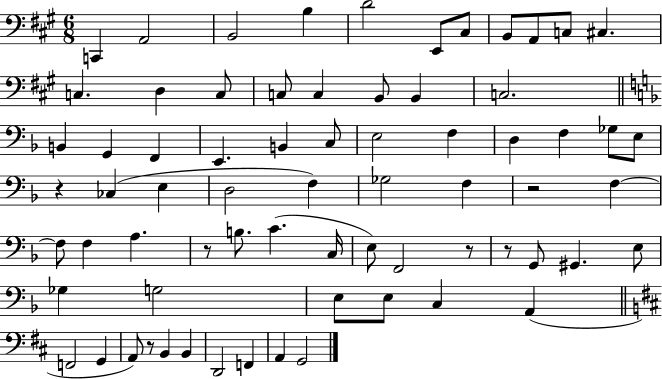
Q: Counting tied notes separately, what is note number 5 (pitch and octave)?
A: D4